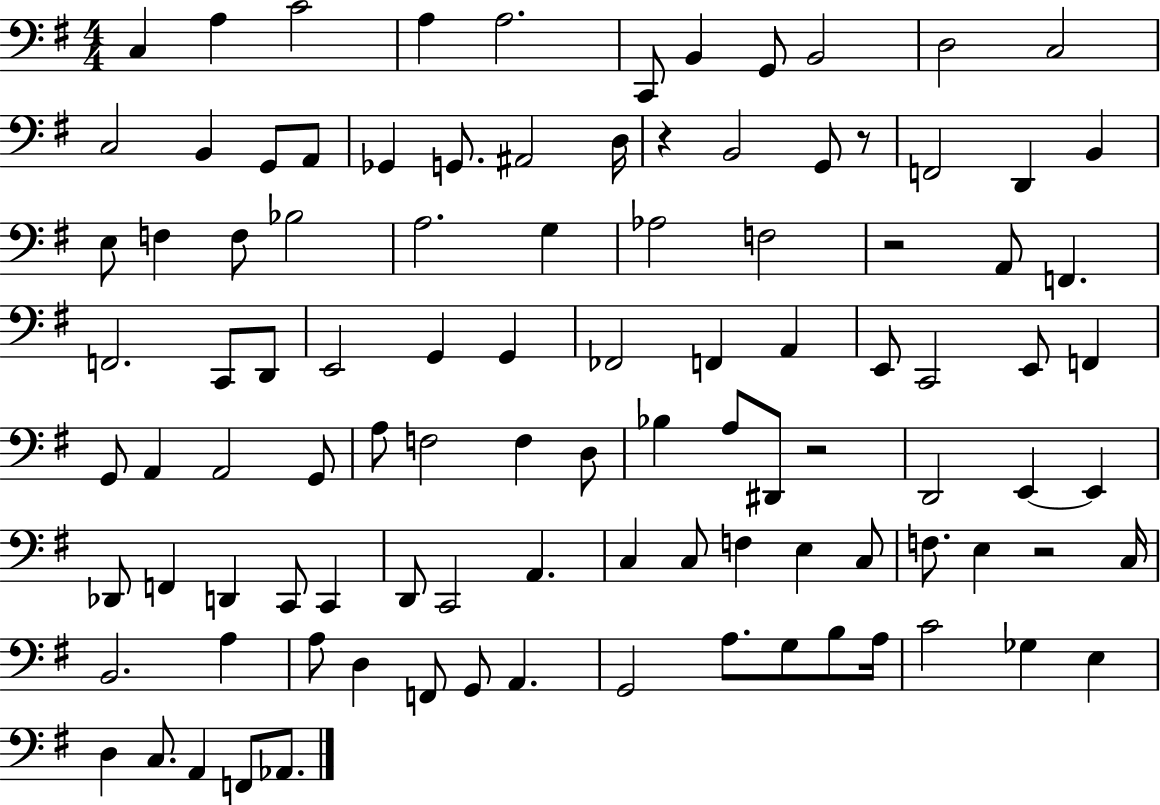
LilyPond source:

{
  \clef bass
  \numericTimeSignature
  \time 4/4
  \key g \major
  c4 a4 c'2 | a4 a2. | c,8 b,4 g,8 b,2 | d2 c2 | \break c2 b,4 g,8 a,8 | ges,4 g,8. ais,2 d16 | r4 b,2 g,8 r8 | f,2 d,4 b,4 | \break e8 f4 f8 bes2 | a2. g4 | aes2 f2 | r2 a,8 f,4. | \break f,2. c,8 d,8 | e,2 g,4 g,4 | fes,2 f,4 a,4 | e,8 c,2 e,8 f,4 | \break g,8 a,4 a,2 g,8 | a8 f2 f4 d8 | bes4 a8 dis,8 r2 | d,2 e,4~ e,4 | \break des,8 f,4 d,4 c,8 c,4 | d,8 c,2 a,4. | c4 c8 f4 e4 c8 | f8. e4 r2 c16 | \break b,2. a4 | a8 d4 f,8 g,8 a,4. | g,2 a8. g8 b8 a16 | c'2 ges4 e4 | \break d4 c8. a,4 f,8 aes,8. | \bar "|."
}